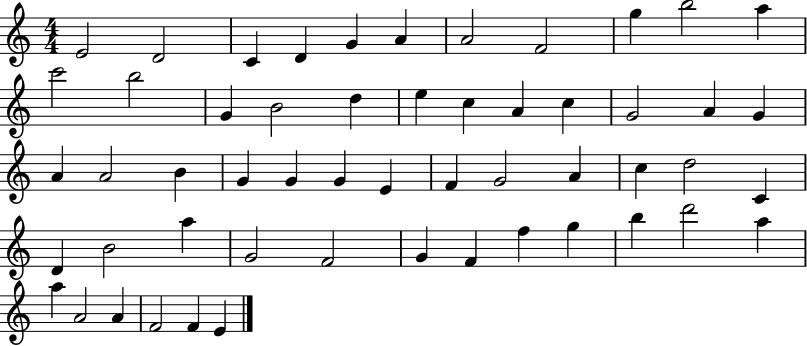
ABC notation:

X:1
T:
M:4/4
L:1/8
K:C
E4 D4 | C2 D2 G2 A2 | A4 F4 | g2 b4 a2 |
c'4 b4 | G2 B4 d2 | e2 c2 A2 c2 | G4 A2 G2 |
A2 A4 B2 | G2 G2 G2 E2 | F2 G4 A2 | c2 d4 C2 |
D2 B4 a2 | G4 F4 | G2 F2 f2 g2 | b2 d'4 a2 |
a2 A4 A2 | F4 F2 E2 |]